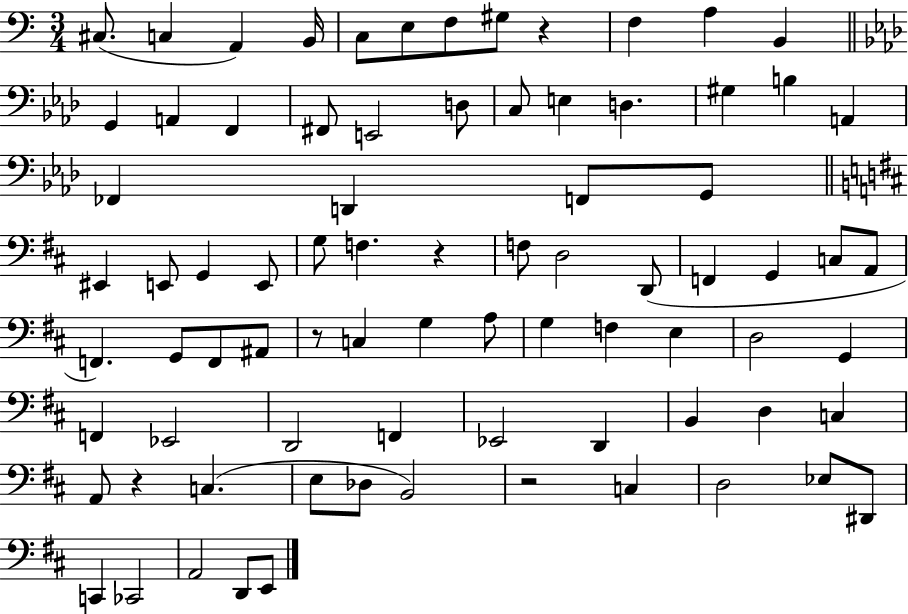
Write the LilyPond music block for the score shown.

{
  \clef bass
  \numericTimeSignature
  \time 3/4
  \key c \major
  cis8.( c4 a,4) b,16 | c8 e8 f8 gis8 r4 | f4 a4 b,4 | \bar "||" \break \key aes \major g,4 a,4 f,4 | fis,8 e,2 d8 | c8 e4 d4. | gis4 b4 a,4 | \break fes,4 d,4 f,8 g,8 | \bar "||" \break \key d \major eis,4 e,8 g,4 e,8 | g8 f4. r4 | f8 d2 d,8( | f,4 g,4 c8 a,8 | \break f,4.) g,8 f,8 ais,8 | r8 c4 g4 a8 | g4 f4 e4 | d2 g,4 | \break f,4 ees,2 | d,2 f,4 | ees,2 d,4 | b,4 d4 c4 | \break a,8 r4 c4.( | e8 des8 b,2) | r2 c4 | d2 ees8 dis,8 | \break c,4 ces,2 | a,2 d,8 e,8 | \bar "|."
}